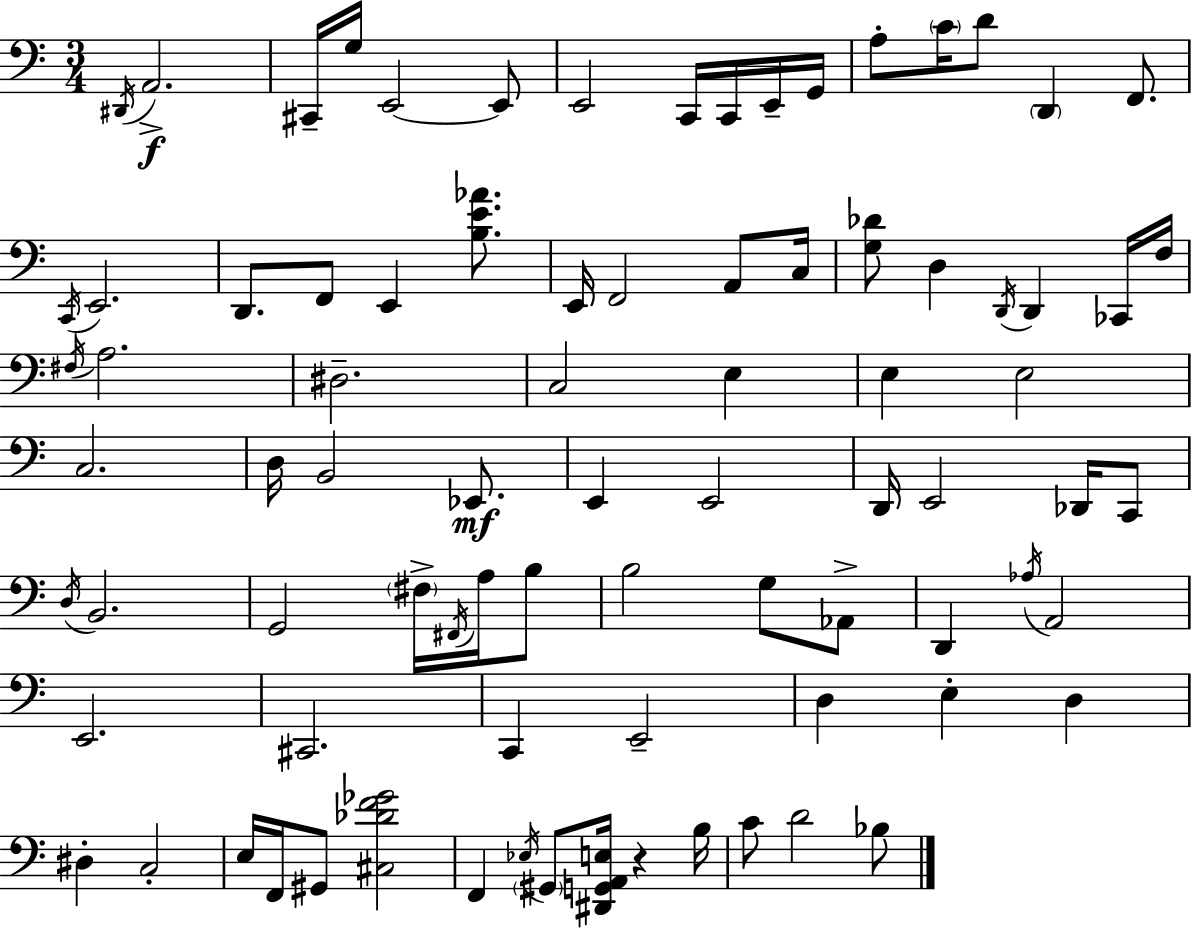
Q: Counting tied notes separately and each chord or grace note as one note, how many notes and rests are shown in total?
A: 84